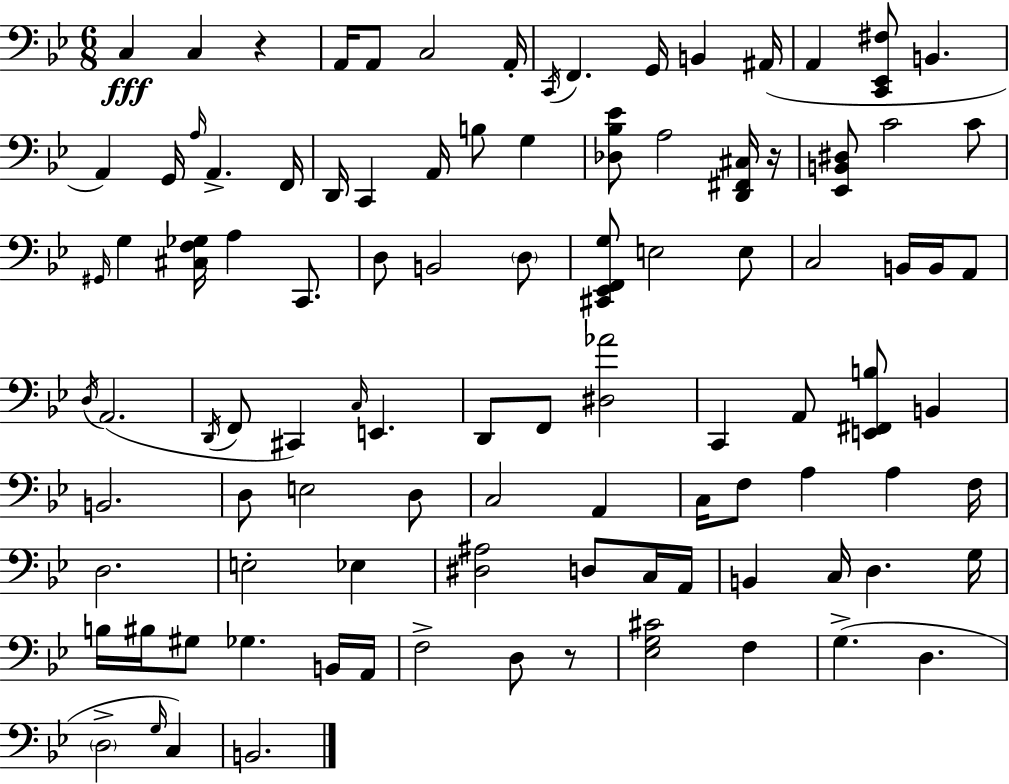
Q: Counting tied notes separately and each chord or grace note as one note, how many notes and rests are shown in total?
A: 100